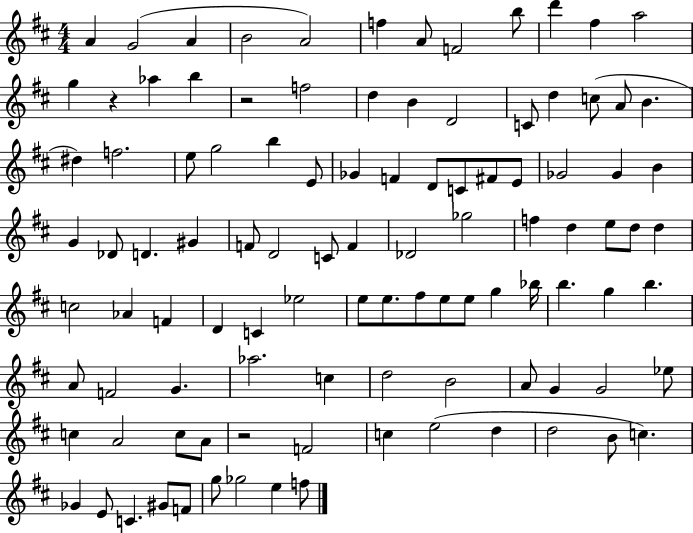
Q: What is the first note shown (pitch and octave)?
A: A4